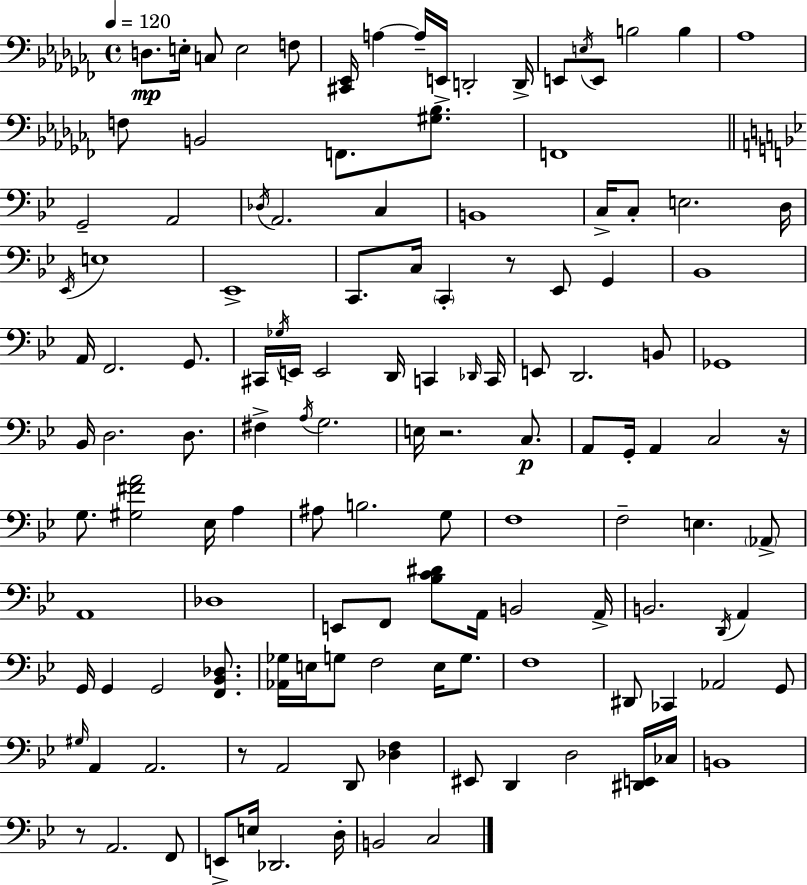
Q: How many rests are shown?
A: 5